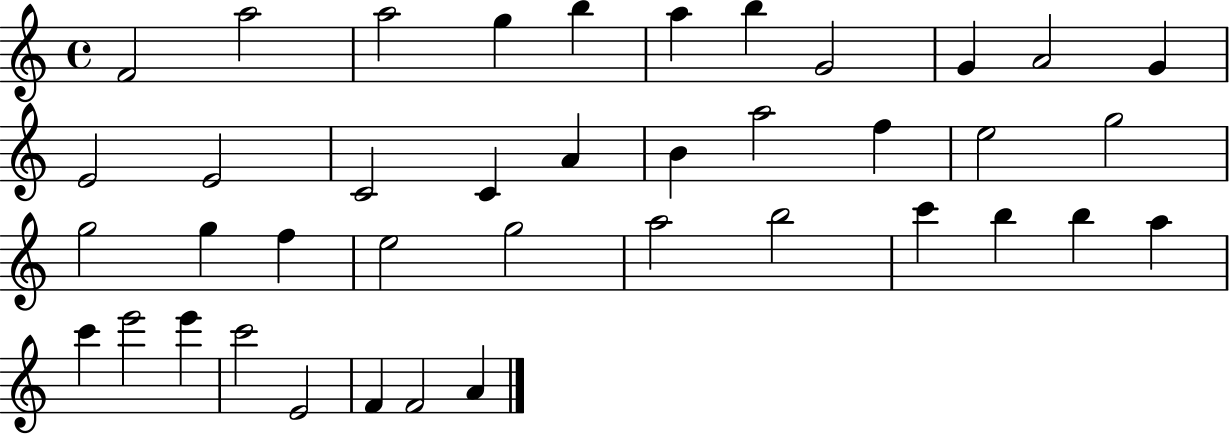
{
  \clef treble
  \time 4/4
  \defaultTimeSignature
  \key c \major
  f'2 a''2 | a''2 g''4 b''4 | a''4 b''4 g'2 | g'4 a'2 g'4 | \break e'2 e'2 | c'2 c'4 a'4 | b'4 a''2 f''4 | e''2 g''2 | \break g''2 g''4 f''4 | e''2 g''2 | a''2 b''2 | c'''4 b''4 b''4 a''4 | \break c'''4 e'''2 e'''4 | c'''2 e'2 | f'4 f'2 a'4 | \bar "|."
}